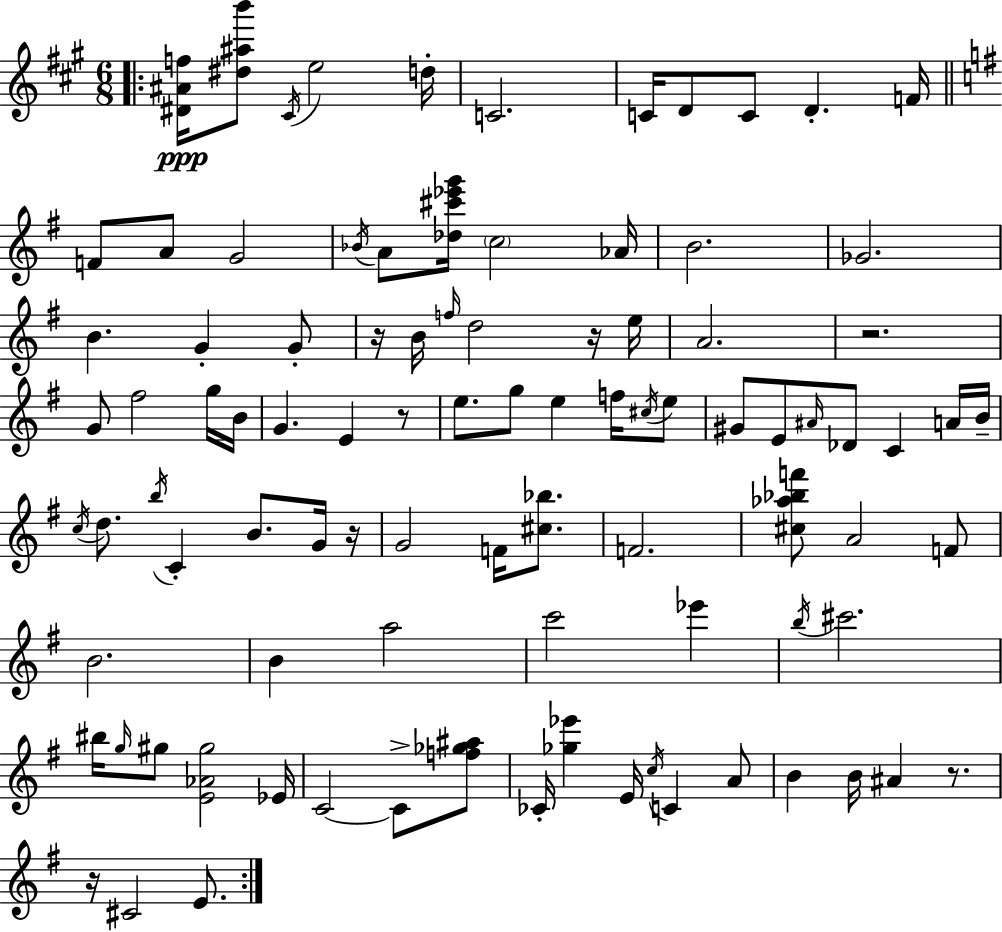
{
  \clef treble
  \numericTimeSignature
  \time 6/8
  \key a \major
  \repeat volta 2 { \bar ".|:" <dis' ais' f''>16\ppp <dis'' ais'' b'''>8 \acciaccatura { cis'16 } e''2 d''16-. | c'2. | c'16 d'8 c'8 d'4.-. f'16 | \bar "||" \break \key g \major f'8 a'8 g'2 | \acciaccatura { bes'16 } a'8 <des'' cis''' ees''' g'''>16 \parenthesize c''2 aes'16 | b'2. | ges'2. | \break b'4. g'4-. g'8-. | r16 b'16 \grace { f''16 } d''2 r16 e''16 | a'2. | r2. | \break g'8 fis''2 g''16 b'16 | g'4. e'4 r8 | e''8. g''8 e''4 f''16 \acciaccatura { cis''16 } e''8 | gis'8 e'8 \grace { ais'16 } des'8 c'4 a'16 b'16-- | \break \acciaccatura { c''16 } d''8. \acciaccatura { b''16 } c'4-. b'8. g'16 r16 | g'2 f'16 <cis'' bes''>8. | f'2. | <cis'' aes'' bes'' f'''>8 a'2 f'8 | \break b'2. | b'4 a''2 | c'''2 ees'''4 | \acciaccatura { b''16 } cis'''2. | \break bis''16 \grace { g''16 } gis''8 <e' aes' gis''>2 ees'16 | c'2~ c'8-> <f'' ges'' ais''>8 | ces'16-. <ges'' ees'''>4 e'16 \acciaccatura { c''16 } c'4 a'8 | b'4 b'16 ais'4 r8. | \break r16 cis'2 e'8. | }
}